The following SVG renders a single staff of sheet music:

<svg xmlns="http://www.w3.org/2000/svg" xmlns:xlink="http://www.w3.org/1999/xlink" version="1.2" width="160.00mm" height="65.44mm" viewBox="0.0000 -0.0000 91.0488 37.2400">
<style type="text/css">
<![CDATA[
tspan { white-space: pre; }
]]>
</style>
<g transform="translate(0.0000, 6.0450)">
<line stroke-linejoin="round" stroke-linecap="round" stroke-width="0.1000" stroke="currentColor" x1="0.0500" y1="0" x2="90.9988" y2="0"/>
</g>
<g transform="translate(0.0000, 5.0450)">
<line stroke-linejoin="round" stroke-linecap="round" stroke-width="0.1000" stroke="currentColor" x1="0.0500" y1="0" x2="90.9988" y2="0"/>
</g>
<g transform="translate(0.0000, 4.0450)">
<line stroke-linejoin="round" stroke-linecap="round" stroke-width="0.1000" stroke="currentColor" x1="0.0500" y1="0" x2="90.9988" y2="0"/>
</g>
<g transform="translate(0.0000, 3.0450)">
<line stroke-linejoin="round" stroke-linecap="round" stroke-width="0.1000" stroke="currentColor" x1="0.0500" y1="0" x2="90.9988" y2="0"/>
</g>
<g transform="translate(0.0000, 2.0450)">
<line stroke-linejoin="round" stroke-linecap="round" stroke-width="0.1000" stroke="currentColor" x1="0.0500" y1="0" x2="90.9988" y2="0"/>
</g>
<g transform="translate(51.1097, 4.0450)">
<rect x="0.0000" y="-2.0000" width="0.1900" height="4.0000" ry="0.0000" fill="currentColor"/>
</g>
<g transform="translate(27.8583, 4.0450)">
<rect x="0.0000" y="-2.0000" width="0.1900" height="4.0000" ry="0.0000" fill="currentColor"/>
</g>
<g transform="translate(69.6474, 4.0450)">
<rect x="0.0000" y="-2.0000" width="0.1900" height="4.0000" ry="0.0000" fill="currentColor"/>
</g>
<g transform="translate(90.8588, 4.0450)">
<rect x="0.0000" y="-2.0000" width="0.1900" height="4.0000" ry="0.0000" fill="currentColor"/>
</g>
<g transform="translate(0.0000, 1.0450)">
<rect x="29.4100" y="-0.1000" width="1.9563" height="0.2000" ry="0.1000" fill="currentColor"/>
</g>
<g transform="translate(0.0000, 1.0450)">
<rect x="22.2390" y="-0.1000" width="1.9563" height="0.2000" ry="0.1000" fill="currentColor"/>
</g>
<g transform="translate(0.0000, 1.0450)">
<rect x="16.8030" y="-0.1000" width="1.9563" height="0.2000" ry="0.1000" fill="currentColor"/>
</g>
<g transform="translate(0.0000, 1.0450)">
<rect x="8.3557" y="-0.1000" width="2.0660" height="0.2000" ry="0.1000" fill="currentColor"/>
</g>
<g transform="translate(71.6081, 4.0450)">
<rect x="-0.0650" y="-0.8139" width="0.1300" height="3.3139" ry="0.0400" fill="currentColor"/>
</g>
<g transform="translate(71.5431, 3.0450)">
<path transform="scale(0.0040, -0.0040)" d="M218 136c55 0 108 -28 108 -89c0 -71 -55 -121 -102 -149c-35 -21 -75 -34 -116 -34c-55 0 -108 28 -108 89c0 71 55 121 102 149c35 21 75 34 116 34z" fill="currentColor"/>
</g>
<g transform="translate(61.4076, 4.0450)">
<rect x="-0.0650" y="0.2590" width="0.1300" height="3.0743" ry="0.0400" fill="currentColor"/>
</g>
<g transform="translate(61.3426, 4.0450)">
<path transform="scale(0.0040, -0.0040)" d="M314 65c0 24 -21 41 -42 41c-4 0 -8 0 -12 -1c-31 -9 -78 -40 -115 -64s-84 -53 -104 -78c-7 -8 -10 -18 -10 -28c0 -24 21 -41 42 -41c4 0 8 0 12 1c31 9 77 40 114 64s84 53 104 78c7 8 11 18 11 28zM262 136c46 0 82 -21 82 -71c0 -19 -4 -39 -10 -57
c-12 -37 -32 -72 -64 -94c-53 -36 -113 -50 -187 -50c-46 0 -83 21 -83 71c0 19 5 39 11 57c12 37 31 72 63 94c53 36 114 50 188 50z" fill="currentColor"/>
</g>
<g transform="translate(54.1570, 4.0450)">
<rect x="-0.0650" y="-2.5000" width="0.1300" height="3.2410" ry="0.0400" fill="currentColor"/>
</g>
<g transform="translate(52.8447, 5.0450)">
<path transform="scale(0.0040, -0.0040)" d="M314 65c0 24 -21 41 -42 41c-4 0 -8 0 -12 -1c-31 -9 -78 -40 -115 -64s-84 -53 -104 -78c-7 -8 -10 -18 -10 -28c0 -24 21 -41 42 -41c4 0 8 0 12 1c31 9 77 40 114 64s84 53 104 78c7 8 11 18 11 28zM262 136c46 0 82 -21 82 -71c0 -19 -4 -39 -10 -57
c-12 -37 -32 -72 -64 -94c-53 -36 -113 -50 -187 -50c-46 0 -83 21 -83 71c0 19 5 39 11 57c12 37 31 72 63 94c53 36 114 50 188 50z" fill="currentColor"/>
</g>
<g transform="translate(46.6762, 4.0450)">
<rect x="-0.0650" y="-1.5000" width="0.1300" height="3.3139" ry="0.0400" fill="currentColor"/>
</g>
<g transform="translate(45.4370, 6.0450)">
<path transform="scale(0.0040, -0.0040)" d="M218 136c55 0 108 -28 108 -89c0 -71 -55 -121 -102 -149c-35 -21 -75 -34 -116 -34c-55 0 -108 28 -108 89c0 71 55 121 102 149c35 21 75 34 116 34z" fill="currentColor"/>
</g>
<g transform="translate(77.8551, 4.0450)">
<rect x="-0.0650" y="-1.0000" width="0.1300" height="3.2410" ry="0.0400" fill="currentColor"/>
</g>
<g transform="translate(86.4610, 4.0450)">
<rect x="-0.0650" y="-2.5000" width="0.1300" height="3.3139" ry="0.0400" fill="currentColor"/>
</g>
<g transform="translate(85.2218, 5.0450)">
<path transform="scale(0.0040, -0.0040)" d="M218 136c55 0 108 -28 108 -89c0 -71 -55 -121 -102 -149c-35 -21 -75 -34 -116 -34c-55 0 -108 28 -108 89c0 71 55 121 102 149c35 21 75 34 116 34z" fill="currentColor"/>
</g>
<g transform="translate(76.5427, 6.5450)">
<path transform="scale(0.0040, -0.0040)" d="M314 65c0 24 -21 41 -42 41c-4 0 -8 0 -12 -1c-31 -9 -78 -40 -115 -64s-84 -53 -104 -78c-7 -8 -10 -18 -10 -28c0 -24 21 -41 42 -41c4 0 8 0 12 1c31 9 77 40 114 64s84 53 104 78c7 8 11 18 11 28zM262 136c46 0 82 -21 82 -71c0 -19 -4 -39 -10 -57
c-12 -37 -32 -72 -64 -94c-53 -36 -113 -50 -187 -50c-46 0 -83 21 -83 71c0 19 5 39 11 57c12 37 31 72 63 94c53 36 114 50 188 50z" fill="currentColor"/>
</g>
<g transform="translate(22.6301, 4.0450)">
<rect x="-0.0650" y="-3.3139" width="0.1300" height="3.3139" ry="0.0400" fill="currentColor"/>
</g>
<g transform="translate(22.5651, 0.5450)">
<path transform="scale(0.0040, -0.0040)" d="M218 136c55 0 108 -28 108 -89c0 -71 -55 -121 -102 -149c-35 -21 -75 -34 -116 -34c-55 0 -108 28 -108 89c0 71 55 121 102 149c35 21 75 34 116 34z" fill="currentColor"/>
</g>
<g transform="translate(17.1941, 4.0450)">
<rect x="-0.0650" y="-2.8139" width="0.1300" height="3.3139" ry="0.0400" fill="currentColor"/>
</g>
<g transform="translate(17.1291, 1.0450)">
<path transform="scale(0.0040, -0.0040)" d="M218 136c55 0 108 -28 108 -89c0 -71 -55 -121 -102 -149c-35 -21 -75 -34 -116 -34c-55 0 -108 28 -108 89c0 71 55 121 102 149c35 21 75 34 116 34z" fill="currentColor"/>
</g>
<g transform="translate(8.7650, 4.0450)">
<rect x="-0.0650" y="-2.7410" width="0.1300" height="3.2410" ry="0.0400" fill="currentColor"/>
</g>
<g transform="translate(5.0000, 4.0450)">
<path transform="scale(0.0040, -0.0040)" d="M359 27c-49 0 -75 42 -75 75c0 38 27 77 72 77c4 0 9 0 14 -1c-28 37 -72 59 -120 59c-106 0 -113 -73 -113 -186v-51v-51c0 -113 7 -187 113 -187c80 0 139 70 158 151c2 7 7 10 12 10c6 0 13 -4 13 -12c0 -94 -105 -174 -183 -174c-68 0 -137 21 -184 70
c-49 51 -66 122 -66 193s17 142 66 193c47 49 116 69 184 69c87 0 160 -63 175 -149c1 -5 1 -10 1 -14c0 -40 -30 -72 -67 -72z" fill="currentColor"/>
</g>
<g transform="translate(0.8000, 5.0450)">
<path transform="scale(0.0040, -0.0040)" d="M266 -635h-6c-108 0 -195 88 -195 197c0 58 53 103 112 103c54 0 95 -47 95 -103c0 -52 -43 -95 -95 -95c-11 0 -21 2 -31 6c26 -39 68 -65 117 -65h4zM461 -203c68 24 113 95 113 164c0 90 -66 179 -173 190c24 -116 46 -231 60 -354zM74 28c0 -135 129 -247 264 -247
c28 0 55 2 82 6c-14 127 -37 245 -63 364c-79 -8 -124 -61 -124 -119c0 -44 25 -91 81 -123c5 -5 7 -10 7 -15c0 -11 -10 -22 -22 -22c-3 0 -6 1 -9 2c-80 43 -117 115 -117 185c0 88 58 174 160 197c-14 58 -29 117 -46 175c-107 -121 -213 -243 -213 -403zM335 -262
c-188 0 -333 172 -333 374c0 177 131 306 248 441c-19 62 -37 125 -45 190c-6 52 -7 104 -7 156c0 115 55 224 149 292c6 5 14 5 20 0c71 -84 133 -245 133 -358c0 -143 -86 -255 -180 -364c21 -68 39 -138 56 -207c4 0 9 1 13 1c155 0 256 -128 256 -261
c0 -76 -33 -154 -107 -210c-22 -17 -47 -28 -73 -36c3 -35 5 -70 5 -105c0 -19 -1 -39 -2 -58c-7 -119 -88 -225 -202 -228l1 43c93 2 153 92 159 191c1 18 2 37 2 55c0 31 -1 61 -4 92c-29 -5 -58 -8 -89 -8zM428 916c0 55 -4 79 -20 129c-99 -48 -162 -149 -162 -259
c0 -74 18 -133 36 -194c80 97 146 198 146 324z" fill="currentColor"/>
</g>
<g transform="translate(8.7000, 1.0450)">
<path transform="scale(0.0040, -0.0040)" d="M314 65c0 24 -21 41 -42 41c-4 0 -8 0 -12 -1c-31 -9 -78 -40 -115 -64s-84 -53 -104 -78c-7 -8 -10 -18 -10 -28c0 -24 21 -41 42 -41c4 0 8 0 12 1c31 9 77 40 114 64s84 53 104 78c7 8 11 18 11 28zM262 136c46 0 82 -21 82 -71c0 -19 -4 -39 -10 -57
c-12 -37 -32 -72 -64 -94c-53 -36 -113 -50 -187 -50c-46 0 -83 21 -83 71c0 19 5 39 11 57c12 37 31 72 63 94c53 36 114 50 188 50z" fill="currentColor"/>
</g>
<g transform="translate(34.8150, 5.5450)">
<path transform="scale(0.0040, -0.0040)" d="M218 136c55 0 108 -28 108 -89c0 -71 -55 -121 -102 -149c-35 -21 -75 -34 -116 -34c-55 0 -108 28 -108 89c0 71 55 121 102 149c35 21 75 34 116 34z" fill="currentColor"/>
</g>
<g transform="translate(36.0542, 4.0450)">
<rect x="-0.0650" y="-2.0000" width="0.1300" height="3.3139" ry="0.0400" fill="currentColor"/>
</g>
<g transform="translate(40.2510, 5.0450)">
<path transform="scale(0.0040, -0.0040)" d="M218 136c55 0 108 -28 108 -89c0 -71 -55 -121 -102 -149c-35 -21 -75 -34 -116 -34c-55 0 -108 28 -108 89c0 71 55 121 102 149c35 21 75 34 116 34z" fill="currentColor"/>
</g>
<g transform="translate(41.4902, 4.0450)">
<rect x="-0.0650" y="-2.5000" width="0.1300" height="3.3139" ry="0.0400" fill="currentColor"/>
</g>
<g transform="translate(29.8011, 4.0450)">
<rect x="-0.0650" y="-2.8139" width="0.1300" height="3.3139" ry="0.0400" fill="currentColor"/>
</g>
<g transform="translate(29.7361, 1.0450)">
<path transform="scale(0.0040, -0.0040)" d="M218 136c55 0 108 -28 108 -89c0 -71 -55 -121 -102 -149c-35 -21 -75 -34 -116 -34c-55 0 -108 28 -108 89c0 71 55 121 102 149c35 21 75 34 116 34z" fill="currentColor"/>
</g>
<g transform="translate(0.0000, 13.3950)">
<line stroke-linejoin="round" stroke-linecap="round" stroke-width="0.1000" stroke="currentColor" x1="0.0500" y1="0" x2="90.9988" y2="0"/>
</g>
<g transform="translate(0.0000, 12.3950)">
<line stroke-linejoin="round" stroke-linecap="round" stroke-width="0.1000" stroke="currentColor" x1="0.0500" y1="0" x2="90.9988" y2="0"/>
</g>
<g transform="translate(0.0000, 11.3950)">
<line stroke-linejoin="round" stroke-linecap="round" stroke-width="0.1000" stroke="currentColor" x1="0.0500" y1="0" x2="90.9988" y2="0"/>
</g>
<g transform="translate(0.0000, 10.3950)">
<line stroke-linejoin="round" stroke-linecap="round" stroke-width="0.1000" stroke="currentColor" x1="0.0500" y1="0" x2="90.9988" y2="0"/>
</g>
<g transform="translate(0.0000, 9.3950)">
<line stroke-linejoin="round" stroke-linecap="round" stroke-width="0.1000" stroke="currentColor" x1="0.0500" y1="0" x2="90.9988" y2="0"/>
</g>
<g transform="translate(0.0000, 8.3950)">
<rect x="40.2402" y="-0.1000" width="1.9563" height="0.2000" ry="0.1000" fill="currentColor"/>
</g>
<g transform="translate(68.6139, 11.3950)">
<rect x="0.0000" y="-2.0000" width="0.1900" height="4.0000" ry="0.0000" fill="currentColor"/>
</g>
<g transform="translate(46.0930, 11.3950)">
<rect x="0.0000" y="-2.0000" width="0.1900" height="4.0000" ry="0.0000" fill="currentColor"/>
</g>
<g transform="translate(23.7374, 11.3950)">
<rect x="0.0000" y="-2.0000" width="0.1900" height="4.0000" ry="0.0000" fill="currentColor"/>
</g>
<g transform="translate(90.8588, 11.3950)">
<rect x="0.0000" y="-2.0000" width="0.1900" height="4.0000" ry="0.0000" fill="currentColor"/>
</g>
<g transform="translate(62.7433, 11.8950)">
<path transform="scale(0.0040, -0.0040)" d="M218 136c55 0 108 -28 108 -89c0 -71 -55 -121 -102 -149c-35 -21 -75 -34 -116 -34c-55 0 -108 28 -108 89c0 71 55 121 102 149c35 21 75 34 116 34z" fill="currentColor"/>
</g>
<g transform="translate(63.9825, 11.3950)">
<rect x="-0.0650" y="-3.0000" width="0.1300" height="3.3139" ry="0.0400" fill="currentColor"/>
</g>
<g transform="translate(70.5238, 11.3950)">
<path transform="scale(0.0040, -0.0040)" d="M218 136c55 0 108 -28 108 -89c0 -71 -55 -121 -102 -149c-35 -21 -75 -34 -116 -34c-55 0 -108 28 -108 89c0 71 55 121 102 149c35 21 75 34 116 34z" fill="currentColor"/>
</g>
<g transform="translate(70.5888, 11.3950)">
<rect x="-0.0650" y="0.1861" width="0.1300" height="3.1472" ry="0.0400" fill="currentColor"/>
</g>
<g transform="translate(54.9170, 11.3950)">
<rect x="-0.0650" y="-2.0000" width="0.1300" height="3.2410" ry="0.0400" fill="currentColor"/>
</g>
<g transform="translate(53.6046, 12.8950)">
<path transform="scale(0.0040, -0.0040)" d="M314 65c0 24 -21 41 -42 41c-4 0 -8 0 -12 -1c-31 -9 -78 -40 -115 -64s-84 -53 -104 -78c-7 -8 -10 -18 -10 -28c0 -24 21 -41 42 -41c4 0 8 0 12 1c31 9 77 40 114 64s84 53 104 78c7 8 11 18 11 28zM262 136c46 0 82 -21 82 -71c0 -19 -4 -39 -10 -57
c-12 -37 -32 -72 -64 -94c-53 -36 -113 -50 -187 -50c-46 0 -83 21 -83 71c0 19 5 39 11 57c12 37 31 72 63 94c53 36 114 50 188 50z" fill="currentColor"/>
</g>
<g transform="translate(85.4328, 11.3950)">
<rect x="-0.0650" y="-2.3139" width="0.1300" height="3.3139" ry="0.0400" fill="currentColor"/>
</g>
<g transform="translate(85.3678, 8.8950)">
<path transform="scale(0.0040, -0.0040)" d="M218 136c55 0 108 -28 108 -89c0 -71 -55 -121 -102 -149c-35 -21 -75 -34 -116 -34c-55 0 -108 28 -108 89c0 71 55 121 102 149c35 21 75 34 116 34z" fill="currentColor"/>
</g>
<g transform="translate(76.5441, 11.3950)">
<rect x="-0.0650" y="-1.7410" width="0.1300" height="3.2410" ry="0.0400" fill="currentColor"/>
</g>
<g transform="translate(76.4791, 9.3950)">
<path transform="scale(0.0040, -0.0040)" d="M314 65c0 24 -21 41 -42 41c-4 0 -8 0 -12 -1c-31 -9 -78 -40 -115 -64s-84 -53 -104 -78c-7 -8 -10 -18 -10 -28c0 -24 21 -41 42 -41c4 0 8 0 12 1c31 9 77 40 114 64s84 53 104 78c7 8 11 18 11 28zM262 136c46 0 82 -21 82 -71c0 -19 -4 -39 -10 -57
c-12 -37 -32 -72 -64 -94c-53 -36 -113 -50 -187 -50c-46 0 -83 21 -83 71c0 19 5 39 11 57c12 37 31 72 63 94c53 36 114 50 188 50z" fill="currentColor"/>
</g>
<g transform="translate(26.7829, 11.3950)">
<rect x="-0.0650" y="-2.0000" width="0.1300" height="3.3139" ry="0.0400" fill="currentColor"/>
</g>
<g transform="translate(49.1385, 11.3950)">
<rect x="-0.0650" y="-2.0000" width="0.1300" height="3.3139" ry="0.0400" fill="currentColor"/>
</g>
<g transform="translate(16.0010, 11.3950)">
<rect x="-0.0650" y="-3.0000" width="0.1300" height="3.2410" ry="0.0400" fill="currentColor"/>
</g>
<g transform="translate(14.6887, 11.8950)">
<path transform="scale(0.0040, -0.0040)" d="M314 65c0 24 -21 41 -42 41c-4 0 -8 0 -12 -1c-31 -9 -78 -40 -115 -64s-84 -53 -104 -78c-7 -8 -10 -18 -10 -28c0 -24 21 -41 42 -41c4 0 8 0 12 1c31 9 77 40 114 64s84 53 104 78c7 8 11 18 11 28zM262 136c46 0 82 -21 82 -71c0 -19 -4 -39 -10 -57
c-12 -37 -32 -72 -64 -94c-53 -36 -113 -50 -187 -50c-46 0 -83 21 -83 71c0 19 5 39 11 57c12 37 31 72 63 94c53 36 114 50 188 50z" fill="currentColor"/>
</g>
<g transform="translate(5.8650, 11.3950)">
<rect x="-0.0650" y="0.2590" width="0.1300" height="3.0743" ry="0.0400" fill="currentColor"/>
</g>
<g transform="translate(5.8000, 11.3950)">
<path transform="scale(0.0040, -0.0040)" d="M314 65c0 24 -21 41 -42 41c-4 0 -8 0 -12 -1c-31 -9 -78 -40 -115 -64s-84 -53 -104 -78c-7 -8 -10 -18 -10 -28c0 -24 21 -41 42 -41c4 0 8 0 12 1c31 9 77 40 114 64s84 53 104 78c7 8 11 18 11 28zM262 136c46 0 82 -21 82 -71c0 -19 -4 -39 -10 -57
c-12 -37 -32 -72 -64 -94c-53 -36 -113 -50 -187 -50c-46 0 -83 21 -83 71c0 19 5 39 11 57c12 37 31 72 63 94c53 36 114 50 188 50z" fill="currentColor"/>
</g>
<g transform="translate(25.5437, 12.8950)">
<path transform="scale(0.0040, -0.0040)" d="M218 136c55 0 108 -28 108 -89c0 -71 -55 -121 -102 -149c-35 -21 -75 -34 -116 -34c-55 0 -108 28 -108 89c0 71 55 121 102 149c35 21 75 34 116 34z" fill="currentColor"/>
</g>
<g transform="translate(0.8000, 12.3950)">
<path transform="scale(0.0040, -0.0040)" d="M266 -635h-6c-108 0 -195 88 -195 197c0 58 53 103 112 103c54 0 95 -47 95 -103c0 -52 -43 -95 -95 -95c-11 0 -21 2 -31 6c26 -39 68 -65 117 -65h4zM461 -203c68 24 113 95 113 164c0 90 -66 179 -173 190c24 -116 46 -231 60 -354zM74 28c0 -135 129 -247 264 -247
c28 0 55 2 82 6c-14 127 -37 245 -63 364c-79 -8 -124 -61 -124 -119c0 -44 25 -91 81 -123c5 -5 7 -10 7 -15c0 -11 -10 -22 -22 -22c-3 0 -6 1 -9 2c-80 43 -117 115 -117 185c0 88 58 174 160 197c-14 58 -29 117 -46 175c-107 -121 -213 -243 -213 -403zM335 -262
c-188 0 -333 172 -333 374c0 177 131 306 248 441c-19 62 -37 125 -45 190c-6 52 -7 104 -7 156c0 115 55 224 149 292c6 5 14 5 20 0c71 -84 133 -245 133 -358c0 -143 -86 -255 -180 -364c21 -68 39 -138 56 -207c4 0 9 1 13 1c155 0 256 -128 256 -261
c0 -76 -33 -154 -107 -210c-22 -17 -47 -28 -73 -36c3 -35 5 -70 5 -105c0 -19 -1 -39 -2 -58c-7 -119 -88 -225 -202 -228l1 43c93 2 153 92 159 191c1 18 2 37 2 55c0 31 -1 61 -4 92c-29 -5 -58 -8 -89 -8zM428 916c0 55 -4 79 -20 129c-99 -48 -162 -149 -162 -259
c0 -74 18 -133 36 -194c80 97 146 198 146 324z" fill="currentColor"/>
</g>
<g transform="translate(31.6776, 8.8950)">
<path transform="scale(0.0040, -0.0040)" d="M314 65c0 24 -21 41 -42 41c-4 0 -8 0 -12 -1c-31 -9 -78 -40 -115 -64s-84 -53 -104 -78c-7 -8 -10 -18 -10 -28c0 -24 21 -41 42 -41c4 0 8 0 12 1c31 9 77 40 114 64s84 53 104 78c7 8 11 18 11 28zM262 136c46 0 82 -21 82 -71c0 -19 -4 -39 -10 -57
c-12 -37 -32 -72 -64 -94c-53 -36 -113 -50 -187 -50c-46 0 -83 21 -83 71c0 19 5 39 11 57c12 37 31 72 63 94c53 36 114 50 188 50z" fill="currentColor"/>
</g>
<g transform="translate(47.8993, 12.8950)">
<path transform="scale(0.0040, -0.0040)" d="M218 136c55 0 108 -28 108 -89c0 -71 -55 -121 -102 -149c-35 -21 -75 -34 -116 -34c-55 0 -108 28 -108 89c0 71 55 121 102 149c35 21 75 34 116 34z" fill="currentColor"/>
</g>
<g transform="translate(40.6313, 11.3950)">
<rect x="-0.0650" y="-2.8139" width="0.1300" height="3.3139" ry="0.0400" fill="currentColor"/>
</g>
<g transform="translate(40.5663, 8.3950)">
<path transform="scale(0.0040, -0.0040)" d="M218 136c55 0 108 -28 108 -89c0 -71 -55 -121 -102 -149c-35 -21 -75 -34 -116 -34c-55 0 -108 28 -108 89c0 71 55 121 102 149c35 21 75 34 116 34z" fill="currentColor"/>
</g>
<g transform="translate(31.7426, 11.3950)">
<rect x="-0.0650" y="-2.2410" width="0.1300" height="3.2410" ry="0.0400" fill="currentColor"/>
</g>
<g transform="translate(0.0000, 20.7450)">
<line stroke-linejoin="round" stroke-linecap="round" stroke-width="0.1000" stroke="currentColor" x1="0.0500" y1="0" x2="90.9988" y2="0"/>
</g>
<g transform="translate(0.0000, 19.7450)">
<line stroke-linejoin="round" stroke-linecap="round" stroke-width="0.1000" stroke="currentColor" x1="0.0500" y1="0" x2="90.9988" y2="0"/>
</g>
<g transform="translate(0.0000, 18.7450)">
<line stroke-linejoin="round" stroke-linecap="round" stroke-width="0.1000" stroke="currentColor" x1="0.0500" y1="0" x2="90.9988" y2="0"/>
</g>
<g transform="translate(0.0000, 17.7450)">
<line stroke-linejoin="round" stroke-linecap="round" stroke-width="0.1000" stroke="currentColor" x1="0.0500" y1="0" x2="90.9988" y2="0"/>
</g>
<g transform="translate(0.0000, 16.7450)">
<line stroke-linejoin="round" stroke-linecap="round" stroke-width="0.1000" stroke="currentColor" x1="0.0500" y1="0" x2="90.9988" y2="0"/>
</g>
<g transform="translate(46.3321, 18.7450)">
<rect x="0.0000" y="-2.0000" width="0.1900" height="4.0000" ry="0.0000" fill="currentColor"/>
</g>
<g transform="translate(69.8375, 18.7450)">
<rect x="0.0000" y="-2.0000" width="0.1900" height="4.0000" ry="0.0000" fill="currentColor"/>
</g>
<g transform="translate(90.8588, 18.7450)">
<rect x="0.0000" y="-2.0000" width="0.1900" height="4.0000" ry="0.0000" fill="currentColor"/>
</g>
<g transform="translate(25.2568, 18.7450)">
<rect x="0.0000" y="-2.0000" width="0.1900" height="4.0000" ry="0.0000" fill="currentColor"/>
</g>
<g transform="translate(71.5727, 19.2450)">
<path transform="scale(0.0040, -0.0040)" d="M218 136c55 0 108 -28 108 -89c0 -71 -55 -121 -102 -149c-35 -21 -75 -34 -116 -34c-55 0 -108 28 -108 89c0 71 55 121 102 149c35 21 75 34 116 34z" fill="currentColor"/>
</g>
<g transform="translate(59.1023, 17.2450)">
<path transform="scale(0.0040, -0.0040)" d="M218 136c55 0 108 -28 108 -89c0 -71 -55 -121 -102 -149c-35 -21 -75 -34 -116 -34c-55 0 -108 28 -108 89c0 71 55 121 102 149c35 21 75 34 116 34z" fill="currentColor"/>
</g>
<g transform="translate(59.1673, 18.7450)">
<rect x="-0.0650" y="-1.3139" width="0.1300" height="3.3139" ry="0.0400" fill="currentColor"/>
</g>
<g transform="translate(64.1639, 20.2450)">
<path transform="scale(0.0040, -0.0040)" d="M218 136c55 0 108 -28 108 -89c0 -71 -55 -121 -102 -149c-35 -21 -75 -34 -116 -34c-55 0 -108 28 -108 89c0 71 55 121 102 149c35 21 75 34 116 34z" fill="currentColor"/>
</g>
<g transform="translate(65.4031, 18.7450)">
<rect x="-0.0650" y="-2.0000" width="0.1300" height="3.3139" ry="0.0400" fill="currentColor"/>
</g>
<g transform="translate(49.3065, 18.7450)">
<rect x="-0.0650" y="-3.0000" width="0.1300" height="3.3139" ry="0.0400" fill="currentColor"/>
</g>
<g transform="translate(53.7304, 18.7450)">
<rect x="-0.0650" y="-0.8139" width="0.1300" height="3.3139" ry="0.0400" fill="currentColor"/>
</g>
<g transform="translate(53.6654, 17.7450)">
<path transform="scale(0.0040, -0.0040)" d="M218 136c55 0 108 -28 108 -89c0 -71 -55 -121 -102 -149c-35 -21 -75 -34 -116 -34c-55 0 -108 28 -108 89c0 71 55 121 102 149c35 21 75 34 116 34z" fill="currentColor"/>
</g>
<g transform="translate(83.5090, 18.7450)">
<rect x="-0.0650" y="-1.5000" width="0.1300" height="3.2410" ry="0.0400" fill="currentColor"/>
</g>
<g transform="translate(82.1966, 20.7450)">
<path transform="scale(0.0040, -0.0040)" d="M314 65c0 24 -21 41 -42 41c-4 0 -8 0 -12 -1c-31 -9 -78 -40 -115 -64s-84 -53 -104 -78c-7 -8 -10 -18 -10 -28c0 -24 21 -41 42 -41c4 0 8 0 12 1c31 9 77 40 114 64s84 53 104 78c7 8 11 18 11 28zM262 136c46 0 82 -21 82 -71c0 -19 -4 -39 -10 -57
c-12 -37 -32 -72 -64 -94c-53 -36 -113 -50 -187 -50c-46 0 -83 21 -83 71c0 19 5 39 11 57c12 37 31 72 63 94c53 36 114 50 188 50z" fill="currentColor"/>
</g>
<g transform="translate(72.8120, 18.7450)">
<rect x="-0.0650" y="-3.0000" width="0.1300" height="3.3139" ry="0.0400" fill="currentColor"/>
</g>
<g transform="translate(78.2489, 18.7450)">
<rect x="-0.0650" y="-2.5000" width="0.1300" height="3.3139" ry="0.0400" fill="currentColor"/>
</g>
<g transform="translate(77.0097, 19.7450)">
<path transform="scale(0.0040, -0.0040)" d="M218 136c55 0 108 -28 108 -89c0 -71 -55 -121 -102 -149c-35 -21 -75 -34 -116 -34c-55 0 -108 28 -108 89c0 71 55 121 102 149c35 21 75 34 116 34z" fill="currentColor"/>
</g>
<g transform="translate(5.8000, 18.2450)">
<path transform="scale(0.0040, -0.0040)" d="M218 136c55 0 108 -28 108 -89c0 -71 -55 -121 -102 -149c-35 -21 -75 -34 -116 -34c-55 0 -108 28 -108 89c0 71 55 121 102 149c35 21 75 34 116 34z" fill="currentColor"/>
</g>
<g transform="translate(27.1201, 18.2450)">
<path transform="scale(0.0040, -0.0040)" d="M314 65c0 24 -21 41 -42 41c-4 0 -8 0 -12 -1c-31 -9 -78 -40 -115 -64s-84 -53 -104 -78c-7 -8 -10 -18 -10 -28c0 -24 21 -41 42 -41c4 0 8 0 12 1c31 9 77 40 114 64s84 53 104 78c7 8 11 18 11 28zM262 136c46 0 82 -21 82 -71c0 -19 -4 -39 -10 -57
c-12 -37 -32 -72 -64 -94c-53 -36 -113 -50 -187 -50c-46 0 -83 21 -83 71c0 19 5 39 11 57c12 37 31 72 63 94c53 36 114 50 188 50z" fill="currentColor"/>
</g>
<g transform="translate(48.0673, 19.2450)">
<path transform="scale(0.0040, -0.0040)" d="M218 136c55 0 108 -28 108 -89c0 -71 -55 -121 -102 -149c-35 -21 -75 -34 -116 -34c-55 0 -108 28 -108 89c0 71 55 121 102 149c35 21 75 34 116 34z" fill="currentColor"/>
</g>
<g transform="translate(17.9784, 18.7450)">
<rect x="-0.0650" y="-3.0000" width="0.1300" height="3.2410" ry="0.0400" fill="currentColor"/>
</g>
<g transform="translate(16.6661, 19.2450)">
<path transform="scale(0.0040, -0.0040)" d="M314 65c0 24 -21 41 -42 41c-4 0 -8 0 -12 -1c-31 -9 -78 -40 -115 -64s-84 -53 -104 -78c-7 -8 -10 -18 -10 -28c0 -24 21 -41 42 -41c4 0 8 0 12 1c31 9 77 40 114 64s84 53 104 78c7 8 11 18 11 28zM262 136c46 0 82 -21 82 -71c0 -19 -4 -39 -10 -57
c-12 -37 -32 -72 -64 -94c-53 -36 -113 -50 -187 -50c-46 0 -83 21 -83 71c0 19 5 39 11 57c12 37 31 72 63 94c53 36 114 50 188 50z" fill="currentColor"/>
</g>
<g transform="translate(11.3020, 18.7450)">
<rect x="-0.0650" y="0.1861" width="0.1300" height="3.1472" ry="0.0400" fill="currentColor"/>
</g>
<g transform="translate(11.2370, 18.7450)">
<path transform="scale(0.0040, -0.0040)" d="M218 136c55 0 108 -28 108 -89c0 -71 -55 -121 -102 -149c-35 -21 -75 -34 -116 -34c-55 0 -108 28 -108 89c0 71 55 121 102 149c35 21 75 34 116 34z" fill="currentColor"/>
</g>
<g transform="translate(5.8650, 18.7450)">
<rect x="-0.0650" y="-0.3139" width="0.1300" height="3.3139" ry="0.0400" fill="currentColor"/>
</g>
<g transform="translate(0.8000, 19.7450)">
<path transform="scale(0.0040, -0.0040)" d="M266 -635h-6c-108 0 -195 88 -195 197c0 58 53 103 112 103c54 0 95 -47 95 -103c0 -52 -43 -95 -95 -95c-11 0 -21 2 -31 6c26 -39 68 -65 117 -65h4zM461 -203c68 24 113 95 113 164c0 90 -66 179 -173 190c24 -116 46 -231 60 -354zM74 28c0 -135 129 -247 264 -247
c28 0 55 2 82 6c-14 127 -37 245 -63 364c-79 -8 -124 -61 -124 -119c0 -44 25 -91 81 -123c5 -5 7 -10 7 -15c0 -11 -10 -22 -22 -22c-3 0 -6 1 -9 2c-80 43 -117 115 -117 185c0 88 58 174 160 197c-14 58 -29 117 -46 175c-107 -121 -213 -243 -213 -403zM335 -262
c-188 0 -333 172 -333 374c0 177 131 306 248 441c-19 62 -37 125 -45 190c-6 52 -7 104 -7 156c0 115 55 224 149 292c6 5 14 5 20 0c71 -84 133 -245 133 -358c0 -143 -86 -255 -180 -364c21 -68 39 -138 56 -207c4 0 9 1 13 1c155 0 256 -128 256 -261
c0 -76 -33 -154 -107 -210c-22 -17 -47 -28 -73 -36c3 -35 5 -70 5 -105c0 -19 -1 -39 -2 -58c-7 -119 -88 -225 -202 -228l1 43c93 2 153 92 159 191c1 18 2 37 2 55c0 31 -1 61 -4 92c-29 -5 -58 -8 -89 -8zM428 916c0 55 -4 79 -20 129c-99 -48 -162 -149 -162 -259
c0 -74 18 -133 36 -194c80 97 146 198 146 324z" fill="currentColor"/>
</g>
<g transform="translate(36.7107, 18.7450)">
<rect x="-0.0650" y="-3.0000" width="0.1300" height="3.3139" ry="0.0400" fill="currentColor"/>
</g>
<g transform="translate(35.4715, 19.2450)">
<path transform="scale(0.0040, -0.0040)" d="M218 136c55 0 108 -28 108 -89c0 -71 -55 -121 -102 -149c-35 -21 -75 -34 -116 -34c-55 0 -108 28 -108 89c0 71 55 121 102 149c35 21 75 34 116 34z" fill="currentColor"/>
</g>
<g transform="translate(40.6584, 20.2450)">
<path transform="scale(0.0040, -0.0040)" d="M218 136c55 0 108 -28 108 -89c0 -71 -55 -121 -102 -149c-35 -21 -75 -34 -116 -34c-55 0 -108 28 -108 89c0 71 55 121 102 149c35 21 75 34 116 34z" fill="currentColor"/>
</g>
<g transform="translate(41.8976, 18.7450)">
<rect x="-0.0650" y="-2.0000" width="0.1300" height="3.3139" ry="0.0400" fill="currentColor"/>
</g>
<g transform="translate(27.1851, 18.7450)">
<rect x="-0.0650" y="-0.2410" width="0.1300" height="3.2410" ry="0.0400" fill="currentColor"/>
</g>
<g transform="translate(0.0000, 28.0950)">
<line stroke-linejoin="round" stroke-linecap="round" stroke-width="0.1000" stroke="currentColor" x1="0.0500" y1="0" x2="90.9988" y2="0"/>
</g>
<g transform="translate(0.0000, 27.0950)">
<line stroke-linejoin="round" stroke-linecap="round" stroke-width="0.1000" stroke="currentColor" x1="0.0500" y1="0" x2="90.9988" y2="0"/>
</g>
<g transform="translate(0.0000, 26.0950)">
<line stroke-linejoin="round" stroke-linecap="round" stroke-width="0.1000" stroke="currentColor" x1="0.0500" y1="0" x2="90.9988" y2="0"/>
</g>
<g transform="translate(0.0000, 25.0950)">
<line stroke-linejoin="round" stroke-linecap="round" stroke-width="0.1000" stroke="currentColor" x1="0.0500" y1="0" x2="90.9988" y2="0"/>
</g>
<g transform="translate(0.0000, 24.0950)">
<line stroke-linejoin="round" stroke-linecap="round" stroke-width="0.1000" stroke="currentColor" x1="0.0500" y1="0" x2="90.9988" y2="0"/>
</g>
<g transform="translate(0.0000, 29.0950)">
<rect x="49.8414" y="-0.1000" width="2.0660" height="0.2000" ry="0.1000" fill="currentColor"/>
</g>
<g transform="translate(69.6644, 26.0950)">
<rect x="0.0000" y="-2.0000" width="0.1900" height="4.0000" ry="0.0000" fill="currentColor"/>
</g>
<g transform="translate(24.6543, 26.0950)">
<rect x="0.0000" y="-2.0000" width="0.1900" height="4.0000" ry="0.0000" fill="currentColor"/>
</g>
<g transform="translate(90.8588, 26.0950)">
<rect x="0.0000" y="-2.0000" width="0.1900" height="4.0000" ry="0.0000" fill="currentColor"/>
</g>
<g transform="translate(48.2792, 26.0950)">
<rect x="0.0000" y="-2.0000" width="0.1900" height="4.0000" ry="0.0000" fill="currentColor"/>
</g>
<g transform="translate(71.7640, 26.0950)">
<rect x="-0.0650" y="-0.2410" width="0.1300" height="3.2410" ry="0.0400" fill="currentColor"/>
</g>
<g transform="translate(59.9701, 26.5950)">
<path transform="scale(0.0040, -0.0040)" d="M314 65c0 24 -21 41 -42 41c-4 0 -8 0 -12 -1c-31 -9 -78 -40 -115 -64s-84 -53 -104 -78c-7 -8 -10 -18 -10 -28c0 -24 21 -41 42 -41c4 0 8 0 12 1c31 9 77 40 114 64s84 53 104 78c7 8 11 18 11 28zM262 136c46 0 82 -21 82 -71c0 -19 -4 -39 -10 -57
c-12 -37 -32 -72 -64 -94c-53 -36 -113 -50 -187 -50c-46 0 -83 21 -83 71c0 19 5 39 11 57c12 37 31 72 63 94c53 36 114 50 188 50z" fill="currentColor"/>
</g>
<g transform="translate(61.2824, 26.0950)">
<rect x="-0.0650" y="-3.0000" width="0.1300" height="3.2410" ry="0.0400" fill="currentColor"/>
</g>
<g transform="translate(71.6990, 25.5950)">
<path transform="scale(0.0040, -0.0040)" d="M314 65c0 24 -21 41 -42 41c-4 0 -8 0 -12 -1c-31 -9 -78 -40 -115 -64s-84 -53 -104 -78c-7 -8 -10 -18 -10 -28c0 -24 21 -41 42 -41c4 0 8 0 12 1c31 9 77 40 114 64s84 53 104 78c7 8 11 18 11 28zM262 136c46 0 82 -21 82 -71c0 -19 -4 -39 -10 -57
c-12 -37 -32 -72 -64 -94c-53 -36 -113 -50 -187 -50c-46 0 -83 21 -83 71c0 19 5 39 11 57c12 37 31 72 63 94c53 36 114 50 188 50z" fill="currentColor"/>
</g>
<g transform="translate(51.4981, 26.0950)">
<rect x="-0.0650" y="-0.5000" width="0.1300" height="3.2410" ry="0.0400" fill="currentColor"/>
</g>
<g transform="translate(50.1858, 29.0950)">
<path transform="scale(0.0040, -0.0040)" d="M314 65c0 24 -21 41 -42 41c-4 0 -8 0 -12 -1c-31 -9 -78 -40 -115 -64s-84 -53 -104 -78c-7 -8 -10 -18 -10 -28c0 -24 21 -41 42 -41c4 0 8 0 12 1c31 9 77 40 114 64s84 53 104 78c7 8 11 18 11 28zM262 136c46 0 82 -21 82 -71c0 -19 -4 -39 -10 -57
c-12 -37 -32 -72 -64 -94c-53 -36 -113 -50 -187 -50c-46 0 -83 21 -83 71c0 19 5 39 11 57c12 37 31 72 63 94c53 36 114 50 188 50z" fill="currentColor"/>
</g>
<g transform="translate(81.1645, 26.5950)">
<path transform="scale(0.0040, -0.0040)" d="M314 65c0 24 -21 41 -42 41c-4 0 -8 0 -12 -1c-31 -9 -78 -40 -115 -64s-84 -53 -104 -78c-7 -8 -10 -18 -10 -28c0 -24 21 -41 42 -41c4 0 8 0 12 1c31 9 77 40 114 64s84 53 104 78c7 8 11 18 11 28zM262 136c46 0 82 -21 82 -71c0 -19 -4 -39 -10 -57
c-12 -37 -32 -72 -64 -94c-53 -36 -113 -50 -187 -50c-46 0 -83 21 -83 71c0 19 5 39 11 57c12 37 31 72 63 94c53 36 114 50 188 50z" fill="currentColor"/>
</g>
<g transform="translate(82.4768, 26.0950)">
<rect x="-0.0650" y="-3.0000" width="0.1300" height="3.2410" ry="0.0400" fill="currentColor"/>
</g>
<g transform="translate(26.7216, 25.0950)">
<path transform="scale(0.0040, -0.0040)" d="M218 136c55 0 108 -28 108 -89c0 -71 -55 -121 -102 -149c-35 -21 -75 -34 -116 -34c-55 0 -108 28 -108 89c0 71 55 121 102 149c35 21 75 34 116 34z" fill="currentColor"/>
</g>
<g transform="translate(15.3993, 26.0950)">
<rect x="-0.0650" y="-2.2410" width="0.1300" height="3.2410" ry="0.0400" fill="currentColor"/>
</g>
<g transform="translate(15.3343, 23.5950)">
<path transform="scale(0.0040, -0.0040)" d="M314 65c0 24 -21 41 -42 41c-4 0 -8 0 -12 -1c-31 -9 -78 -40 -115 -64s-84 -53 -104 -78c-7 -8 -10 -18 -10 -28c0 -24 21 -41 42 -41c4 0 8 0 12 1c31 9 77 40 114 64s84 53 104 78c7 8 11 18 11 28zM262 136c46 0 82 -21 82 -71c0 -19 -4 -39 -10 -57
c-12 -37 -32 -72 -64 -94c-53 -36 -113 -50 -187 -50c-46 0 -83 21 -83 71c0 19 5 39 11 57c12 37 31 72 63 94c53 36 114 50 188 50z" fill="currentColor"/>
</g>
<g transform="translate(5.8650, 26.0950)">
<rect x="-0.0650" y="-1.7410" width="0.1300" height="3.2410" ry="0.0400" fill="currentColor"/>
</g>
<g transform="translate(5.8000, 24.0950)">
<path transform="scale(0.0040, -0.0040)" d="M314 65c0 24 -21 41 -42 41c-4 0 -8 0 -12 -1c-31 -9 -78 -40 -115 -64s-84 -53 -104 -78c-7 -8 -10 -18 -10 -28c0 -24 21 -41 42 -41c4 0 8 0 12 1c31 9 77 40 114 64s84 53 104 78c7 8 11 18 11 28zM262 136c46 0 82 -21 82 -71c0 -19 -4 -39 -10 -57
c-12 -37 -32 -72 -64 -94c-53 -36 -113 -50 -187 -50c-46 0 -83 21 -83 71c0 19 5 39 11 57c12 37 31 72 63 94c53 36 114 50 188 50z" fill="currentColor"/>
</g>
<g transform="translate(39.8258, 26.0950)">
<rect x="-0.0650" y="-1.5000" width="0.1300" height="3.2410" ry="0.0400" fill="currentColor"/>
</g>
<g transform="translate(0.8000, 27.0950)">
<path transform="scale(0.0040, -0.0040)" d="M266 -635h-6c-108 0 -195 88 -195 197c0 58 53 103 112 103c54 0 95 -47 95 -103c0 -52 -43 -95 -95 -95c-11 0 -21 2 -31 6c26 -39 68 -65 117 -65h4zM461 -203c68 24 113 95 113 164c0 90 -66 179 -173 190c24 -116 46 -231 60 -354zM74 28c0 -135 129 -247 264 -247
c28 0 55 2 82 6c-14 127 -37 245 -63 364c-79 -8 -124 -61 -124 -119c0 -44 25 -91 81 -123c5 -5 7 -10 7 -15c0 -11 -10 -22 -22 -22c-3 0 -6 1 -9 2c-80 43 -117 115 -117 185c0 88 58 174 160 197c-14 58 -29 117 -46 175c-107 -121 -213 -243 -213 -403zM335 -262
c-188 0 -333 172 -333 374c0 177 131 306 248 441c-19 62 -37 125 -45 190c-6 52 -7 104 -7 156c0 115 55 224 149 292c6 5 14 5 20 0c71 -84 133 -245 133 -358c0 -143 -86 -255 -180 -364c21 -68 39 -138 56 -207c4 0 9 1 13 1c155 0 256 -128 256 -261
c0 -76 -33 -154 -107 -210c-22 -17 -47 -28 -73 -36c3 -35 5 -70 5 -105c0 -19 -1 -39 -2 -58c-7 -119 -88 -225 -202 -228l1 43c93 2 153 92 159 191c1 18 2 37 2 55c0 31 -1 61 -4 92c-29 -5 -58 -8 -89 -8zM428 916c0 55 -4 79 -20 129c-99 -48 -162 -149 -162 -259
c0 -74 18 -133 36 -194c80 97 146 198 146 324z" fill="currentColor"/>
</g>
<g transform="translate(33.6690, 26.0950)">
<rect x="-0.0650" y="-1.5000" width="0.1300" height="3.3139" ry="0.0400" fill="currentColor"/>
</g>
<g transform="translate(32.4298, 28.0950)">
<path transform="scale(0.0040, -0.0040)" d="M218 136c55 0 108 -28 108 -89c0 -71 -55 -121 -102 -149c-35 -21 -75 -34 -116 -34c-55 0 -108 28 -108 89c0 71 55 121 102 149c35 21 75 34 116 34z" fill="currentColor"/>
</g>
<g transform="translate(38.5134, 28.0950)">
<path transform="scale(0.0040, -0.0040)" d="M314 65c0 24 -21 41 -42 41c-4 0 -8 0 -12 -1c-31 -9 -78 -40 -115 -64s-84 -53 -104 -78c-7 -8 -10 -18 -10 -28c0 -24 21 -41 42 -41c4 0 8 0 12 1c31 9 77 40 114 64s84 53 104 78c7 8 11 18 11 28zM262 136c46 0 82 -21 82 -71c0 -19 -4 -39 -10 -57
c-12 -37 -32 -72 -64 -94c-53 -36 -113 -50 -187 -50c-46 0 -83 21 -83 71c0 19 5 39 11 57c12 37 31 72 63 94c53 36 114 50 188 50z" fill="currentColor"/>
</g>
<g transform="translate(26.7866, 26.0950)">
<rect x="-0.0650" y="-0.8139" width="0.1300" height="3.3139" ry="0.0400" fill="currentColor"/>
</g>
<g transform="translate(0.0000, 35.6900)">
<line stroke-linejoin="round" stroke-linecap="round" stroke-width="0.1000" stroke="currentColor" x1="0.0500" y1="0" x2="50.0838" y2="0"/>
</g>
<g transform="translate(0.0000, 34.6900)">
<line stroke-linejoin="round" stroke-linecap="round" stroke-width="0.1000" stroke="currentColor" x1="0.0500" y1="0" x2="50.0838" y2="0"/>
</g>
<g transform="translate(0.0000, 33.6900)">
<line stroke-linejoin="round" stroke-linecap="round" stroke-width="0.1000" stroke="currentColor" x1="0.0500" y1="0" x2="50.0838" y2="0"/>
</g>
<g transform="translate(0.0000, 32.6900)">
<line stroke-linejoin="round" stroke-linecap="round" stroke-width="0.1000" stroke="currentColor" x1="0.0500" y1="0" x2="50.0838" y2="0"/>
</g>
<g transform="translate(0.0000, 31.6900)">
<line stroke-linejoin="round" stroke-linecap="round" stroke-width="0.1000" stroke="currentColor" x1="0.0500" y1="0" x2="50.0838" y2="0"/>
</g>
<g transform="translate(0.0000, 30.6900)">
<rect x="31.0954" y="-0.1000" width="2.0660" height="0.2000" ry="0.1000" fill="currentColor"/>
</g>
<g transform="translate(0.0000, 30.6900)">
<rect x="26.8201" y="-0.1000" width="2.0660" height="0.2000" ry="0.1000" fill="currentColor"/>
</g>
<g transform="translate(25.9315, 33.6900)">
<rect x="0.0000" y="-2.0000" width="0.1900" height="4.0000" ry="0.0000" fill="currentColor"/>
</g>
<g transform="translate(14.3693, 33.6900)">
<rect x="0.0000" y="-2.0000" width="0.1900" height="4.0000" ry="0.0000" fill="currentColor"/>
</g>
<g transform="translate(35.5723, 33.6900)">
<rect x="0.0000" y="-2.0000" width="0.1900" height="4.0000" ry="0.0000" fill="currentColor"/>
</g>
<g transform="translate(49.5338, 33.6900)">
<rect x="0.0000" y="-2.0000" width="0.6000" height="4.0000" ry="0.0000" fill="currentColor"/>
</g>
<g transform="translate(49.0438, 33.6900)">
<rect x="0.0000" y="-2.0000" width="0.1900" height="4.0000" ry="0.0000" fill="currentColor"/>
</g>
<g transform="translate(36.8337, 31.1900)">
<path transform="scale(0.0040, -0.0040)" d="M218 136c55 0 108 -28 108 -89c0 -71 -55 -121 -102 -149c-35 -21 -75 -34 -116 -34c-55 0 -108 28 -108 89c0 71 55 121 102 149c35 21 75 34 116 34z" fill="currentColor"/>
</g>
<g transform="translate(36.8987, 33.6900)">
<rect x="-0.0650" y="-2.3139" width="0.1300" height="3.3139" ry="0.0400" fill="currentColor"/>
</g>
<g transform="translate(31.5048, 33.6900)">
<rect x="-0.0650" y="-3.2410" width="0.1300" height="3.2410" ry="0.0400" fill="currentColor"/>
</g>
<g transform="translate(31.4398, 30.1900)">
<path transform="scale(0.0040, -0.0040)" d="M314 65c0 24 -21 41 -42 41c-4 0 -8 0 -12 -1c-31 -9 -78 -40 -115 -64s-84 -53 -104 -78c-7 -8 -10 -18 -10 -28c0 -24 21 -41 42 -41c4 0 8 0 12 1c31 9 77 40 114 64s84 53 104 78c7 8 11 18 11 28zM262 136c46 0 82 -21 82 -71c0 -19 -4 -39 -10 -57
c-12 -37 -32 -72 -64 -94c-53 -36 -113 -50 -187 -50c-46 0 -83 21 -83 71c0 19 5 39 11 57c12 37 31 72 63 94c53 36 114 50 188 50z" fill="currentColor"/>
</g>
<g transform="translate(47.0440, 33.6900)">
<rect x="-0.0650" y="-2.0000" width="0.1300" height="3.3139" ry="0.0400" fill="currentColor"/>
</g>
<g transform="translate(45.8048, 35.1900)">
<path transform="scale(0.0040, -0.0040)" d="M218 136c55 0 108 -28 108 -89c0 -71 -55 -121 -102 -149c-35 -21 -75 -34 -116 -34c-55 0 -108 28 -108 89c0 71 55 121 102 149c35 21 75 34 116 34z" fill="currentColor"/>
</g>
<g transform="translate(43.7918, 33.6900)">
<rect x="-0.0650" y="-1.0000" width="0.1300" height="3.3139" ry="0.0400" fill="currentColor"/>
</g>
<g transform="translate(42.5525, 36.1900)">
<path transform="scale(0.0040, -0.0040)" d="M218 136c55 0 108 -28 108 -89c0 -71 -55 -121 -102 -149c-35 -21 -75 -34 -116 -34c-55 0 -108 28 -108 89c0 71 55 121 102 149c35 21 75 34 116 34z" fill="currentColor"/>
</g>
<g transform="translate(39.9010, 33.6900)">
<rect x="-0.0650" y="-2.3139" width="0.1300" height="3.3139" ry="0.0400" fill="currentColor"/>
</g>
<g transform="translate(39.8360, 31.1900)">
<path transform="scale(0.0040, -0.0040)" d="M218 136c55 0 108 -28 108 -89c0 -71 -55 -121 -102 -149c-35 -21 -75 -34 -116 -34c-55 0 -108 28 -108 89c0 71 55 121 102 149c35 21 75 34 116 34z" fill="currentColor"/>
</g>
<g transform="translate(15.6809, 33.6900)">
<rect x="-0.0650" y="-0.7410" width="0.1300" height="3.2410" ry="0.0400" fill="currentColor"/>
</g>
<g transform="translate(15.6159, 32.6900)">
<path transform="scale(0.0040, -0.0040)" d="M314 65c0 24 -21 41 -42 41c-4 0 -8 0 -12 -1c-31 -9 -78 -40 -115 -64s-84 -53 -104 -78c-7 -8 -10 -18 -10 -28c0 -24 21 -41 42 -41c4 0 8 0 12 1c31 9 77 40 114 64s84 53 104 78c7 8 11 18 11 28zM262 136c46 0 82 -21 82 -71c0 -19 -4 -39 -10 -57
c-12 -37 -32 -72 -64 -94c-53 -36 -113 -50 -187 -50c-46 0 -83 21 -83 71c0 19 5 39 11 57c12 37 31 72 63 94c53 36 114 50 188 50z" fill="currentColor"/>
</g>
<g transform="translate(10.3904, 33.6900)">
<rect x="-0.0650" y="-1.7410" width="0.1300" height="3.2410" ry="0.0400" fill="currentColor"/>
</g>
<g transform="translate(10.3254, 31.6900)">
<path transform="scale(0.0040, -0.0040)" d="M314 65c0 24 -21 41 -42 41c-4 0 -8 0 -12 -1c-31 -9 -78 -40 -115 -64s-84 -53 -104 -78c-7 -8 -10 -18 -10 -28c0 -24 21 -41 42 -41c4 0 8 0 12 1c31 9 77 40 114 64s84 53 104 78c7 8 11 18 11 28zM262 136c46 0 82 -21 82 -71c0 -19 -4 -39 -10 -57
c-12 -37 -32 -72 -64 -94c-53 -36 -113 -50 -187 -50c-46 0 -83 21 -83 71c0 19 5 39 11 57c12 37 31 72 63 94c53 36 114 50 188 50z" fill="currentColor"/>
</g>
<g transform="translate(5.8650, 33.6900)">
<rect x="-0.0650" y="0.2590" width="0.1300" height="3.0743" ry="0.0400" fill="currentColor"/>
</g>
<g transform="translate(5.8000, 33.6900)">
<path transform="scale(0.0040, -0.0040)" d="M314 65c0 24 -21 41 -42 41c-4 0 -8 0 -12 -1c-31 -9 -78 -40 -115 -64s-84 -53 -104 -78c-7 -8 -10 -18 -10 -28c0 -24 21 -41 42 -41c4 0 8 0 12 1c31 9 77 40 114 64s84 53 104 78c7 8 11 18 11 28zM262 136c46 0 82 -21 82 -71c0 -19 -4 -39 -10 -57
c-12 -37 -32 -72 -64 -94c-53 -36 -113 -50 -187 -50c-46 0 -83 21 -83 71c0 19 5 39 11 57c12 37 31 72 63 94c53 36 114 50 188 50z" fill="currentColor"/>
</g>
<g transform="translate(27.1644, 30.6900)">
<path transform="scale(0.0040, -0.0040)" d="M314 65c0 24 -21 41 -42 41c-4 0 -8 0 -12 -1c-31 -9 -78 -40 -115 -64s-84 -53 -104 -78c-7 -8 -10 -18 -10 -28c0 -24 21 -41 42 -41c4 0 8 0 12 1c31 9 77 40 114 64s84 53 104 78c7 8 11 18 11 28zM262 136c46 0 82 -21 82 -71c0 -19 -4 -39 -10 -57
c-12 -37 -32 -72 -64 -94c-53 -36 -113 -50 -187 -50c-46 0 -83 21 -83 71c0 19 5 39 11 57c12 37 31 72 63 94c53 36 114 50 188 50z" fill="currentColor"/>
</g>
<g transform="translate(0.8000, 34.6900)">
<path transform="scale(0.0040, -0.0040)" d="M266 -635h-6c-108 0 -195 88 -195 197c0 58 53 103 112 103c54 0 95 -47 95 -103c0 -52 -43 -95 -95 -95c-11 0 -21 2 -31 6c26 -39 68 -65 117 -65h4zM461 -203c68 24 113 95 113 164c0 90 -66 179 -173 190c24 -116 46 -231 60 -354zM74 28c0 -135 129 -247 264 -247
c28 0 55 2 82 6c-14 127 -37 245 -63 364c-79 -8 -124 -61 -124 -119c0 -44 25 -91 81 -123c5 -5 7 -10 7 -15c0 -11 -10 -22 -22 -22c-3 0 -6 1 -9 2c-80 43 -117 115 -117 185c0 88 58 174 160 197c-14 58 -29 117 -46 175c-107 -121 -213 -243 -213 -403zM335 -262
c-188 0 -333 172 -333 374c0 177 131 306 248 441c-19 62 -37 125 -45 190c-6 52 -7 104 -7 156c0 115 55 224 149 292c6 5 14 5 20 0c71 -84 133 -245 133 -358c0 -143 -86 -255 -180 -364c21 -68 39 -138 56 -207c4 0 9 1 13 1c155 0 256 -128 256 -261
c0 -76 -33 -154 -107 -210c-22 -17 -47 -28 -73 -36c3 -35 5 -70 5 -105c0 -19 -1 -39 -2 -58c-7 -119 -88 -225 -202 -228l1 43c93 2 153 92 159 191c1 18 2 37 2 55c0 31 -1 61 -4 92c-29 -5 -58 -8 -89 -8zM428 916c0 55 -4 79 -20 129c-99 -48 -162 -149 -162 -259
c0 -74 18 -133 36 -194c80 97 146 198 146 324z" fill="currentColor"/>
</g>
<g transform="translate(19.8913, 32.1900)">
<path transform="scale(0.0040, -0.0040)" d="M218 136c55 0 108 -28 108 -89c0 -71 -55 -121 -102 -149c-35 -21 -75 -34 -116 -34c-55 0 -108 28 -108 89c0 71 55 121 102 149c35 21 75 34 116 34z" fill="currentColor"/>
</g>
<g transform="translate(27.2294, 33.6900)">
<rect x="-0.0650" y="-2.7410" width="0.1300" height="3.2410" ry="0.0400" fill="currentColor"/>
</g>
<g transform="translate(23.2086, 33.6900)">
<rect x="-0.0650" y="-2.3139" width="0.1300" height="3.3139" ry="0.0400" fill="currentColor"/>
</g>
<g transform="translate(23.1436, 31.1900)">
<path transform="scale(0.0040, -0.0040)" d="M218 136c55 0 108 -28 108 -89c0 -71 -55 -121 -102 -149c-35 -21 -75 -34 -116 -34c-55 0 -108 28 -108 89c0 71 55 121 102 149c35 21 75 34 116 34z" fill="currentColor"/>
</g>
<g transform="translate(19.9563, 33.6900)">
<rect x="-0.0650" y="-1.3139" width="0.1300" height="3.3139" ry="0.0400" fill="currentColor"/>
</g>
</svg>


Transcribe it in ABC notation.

X:1
T:
M:C
L:1/8
K:C
a4 a2 b2 | a2 F2 G2 E2 | G4 B4 | d2 D4 G2 |
B4 A4 | F2 g4 a2 | F2 F4 A2 | B2 f4 g2 |
c2 B2 A4 | c4 A2 F2 | A2 d2 e2 F2 | A2 G2 E4 |
f4 g4 | d2 E2 E4 | C4 A4 | c4 A4 |
B4 f4 | d4 e2 g2 | a4 b4 | g2 g2 D2 F2 |]